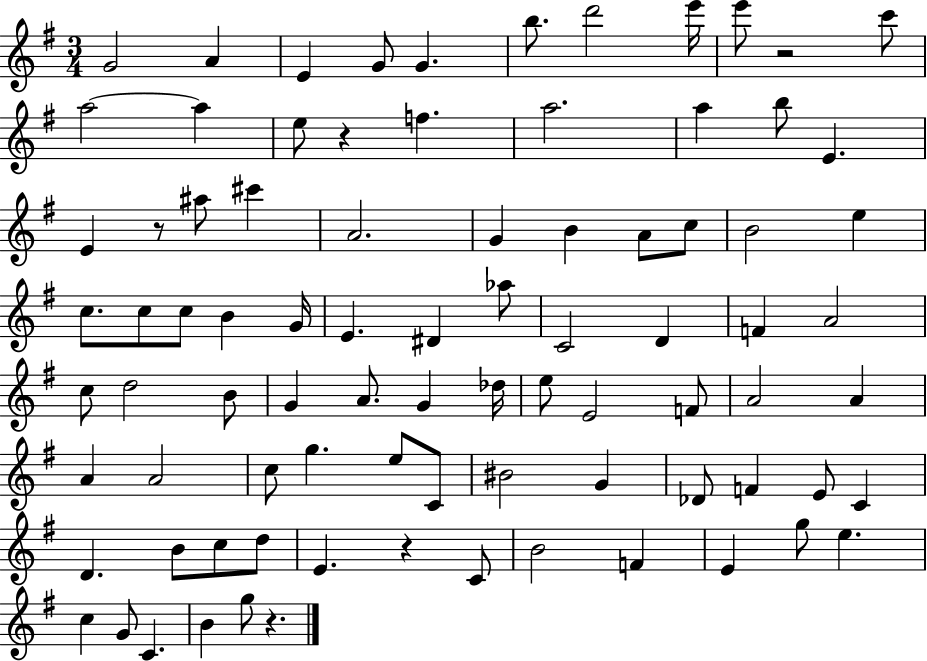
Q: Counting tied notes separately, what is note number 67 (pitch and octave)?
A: C5